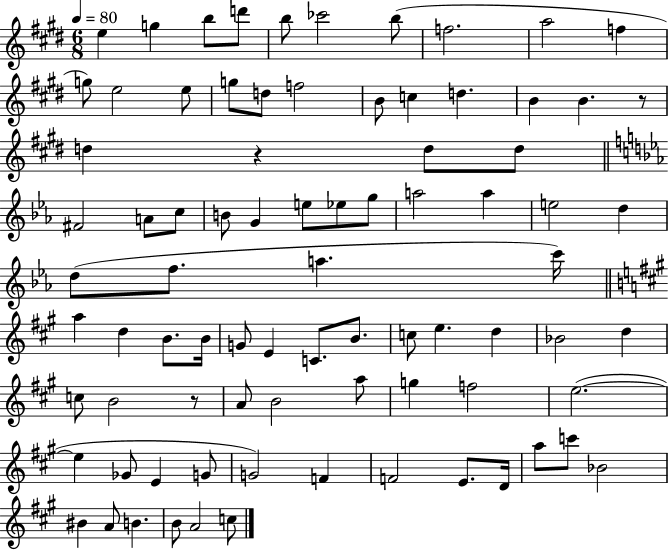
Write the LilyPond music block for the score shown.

{
  \clef treble
  \numericTimeSignature
  \time 6/8
  \key e \major
  \tempo 4 = 80
  e''4 g''4 b''8 d'''8 | b''8 ces'''2 b''8( | f''2. | a''2 f''4 | \break g''8) e''2 e''8 | g''8 d''8 f''2 | b'8 c''4 d''4. | b'4 b'4. r8 | \break d''4 r4 d''8 d''8 | \bar "||" \break \key ees \major fis'2 a'8 c''8 | b'8 g'4 e''8 ees''8 g''8 | a''2 a''4 | e''2 d''4 | \break d''8( f''8. a''4. c'''16) | \bar "||" \break \key a \major a''4 d''4 b'8. b'16 | g'8 e'4 c'8. b'8. | c''8 e''4. d''4 | bes'2 d''4 | \break c''8 b'2 r8 | a'8 b'2 a''8 | g''4 f''2 | e''2.~( | \break e''4 ges'8 e'4 g'8 | g'2) f'4 | f'2 e'8. d'16 | a''8 c'''8 bes'2 | \break bis'4 a'8 b'4. | b'8 a'2 c''8 | \bar "|."
}